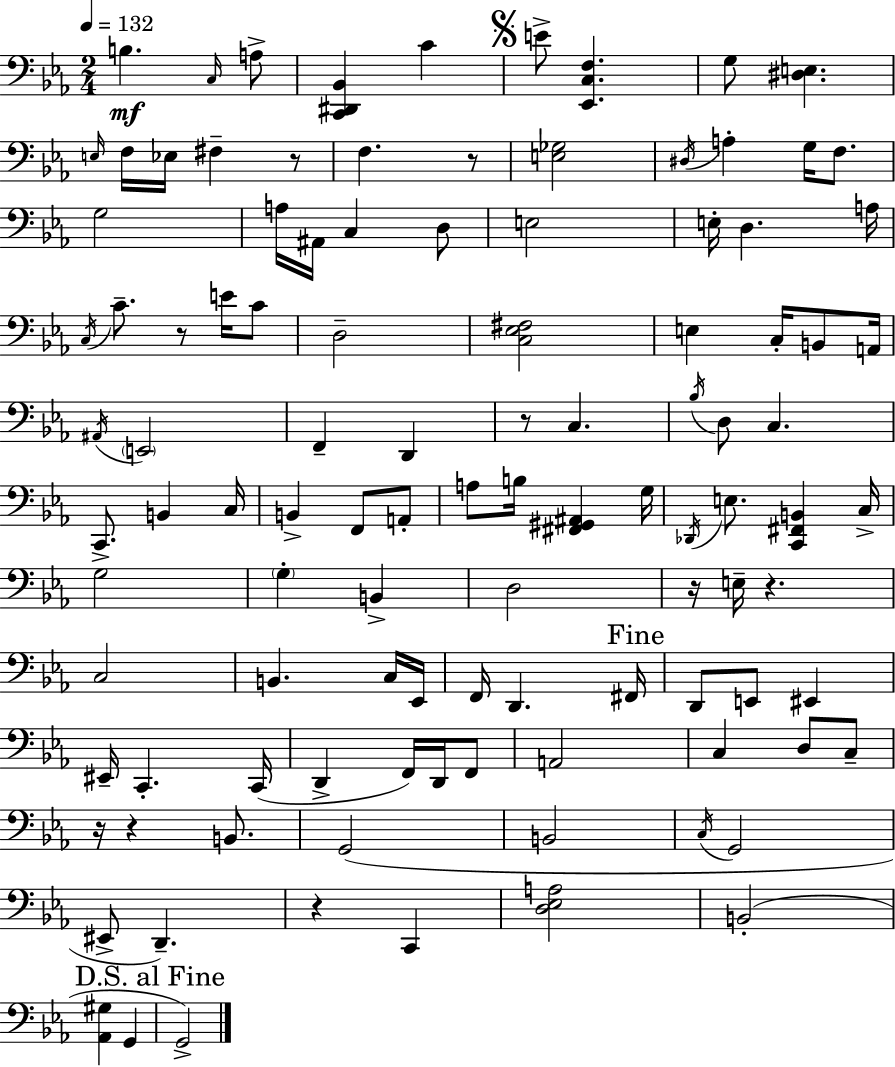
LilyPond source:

{
  \clef bass
  \numericTimeSignature
  \time 2/4
  \key c \minor
  \tempo 4 = 132
  b4.\mf \grace { c16 } a8-> | <c, dis, bes,>4 c'4 | \mark \markup { \musicglyph "scripts.segno" } e'8-> <ees, c f>4. | g8 <dis e>4. | \break \grace { e16 } f16 ees16 fis4-- r8 | f4. r8 | <e ges>2 | \acciaccatura { dis16 } a4-. g16 f8. | \break g2 | a16 ais,16 c4 d8 | e2 | e16-. d4. a16 | \break \acciaccatura { c16 } c'8.-- r8 e'16 c'8 | d2-- | <c ees fis>2 | e4 c16-. b,8 a,16 | \break \acciaccatura { ais,16 } \parenthesize e,2 | f,4-- d,4 | r8 c4. | \acciaccatura { bes16 } d8 c4. | \break c,8.-> b,4 c16 | b,4-> f,8 a,8-. | a8 b16 <fis, gis, ais,>4 g16 | \acciaccatura { des,16 } e8. <c, fis, b,>4 c16-> | \break g2 | \parenthesize g4-. b,4-> | d2 | r16 e16-- r4. | \break c2 | b,4. c16 ees,16 | f,16 d,4. fis,16 | \once \override Score.RehearsalMark.break-visibility = #begin-of-line-invisible \once \override Score.RehearsalMark.self-alignment-X = #RIGHT \mark "Fine" d,8 e,8 eis,4 | \break eis,16-- c,4.-. c,16( | d,4-> f,16) d,16 f,8 | a,2 | c4 d8 c8-- | \break r16 r4 b,8. | g,2( | b,2 | \acciaccatura { c16 } g,2 | \break eis,8-> d,4.--) | r4 c,4 | <d ees a>2 | b,2-.( | \break <aes, gis>4 g,4 | g,2->) | \once \override Score.RehearsalMark.break-visibility = #begin-of-line-invisible \once \override Score.RehearsalMark.self-alignment-X = #RIGHT \mark "D.S. al Fine" \bar "|."
}